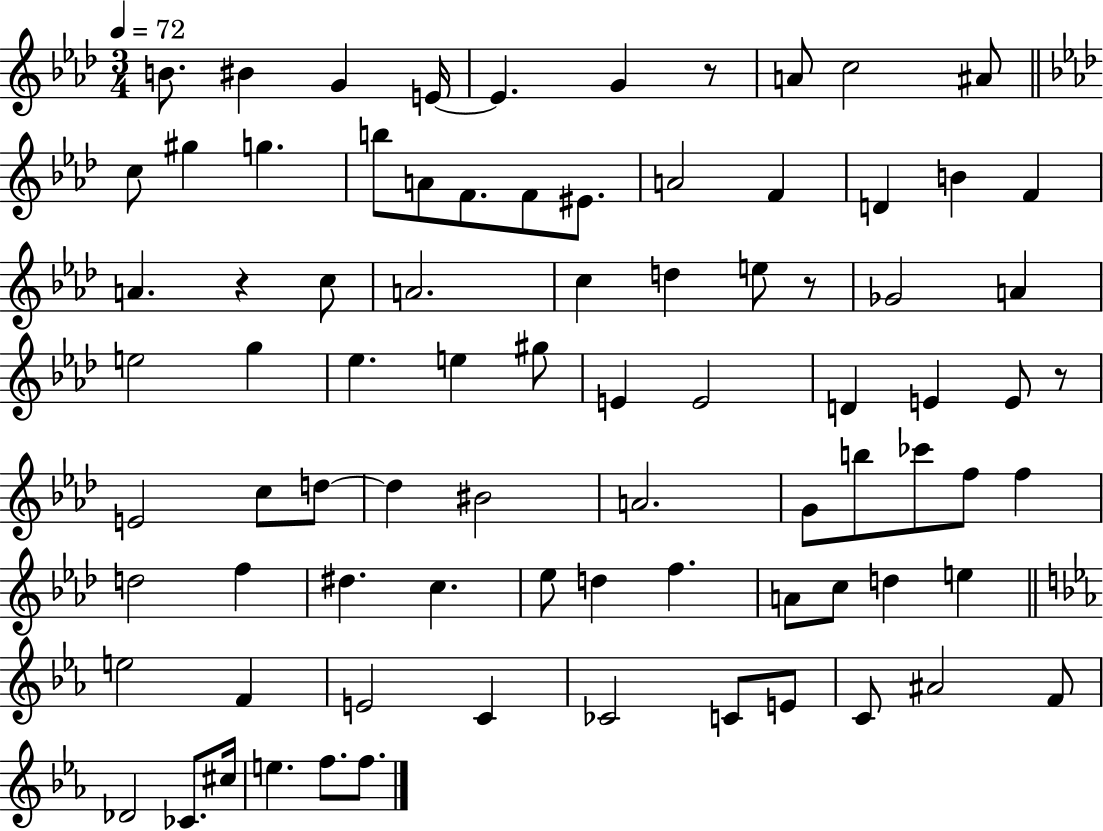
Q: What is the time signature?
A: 3/4